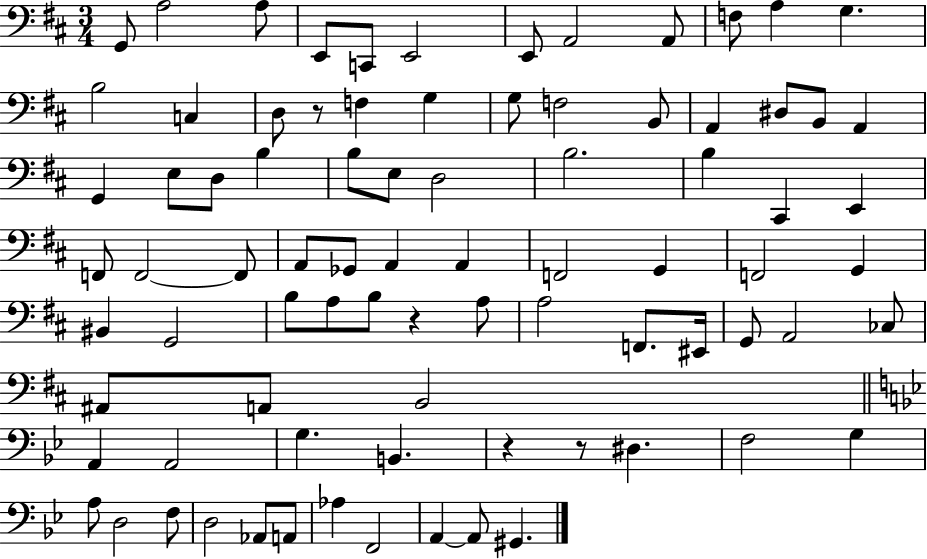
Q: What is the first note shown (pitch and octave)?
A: G2